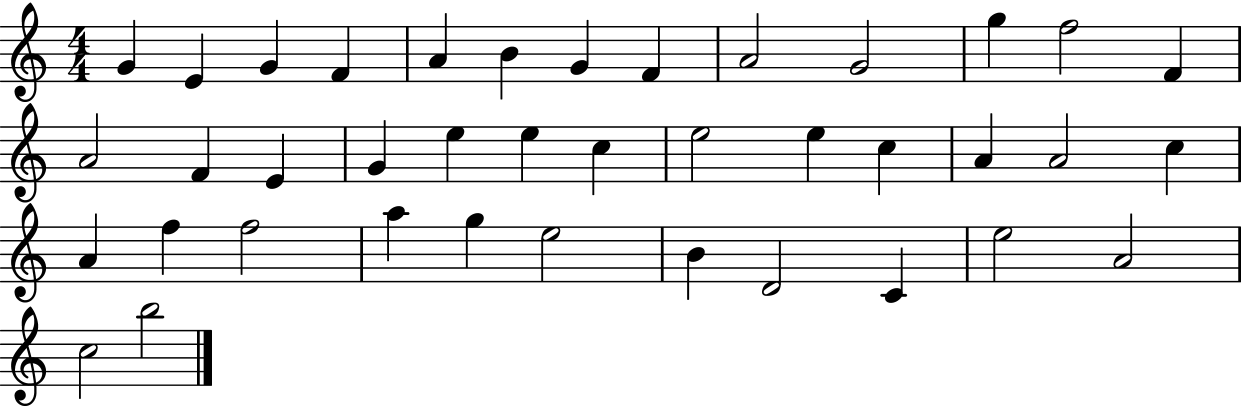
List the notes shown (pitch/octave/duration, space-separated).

G4/q E4/q G4/q F4/q A4/q B4/q G4/q F4/q A4/h G4/h G5/q F5/h F4/q A4/h F4/q E4/q G4/q E5/q E5/q C5/q E5/h E5/q C5/q A4/q A4/h C5/q A4/q F5/q F5/h A5/q G5/q E5/h B4/q D4/h C4/q E5/h A4/h C5/h B5/h